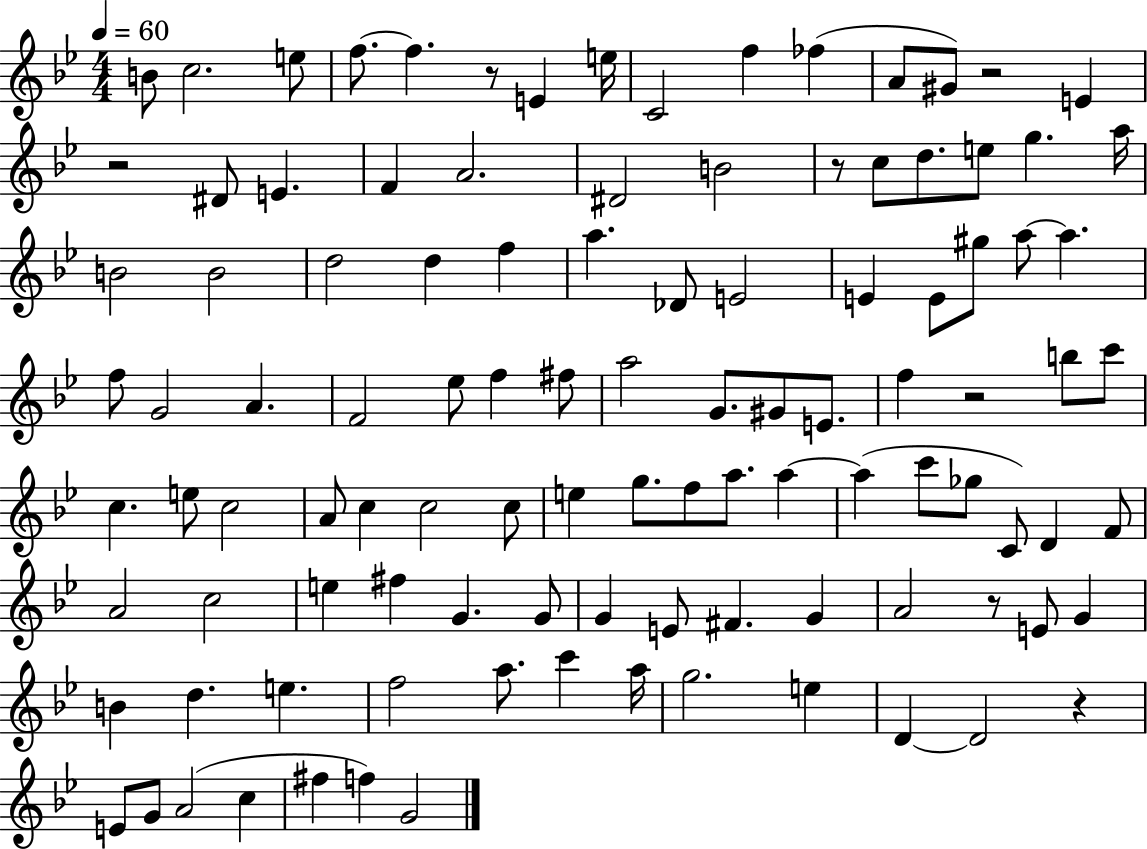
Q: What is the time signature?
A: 4/4